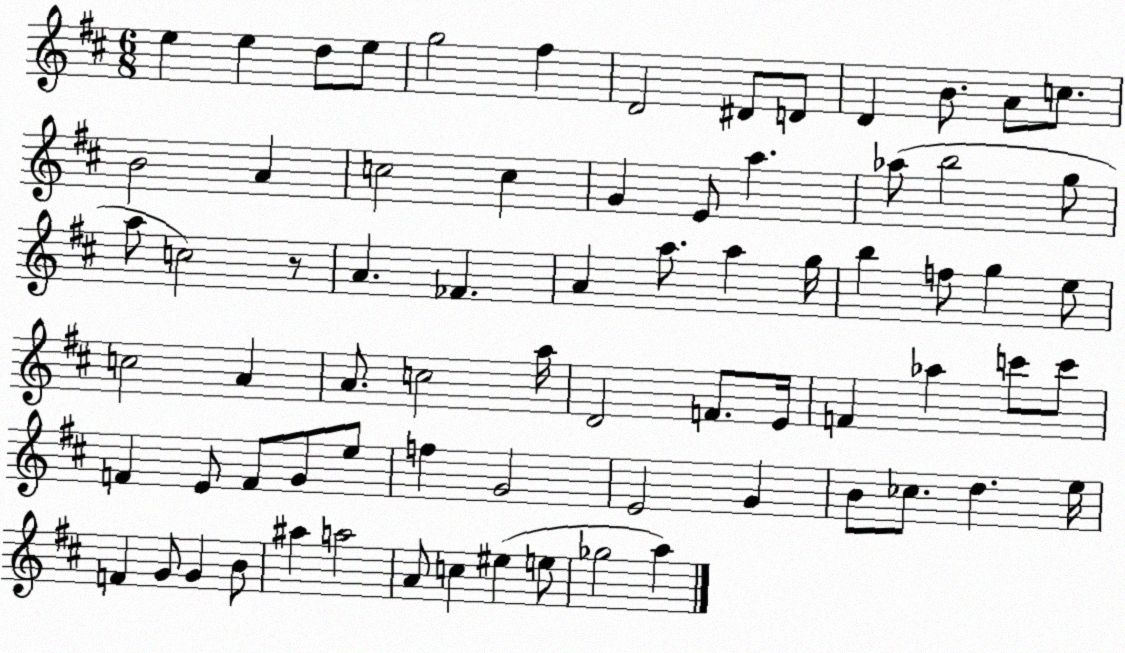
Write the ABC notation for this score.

X:1
T:
M:6/8
L:1/8
K:D
e2 e2 d e | g4 f2 | D4 ^D =D | D2 B3/2 A =c3/2 |
B4 A2 | =c4 =c2 | G2 E a3 | (_a b4 g |
a =c4) z | A3 _F3 | A2 a3/2 a2 g/2 | b2 =f g2 e |
=c4 A2 | A3/2 =c4 a/2 | D4 =F3/2 E/2 | =F2 _a2 =c' =c' |
=F2 E =F G e | =f2 G4 | E4 G2 | B _c3/2 d3 e/2 |
=F2 G G2 B | ^a2 =a4 | A =c2 (^e2 =e | _g4 a2) |]